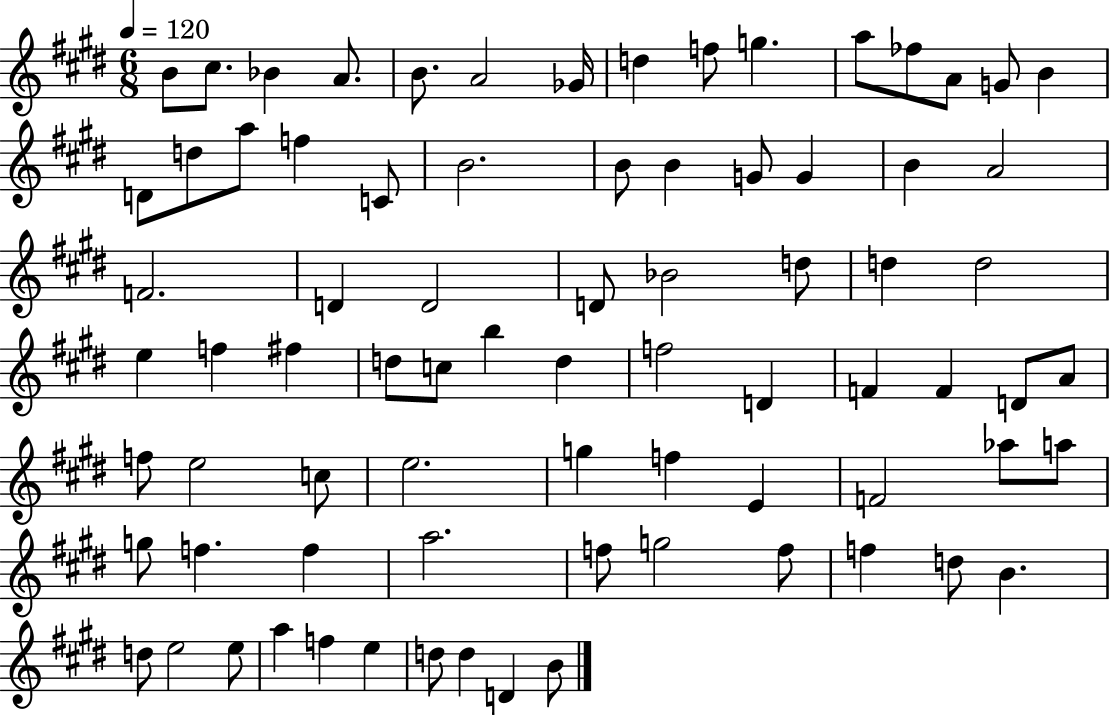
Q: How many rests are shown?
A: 0